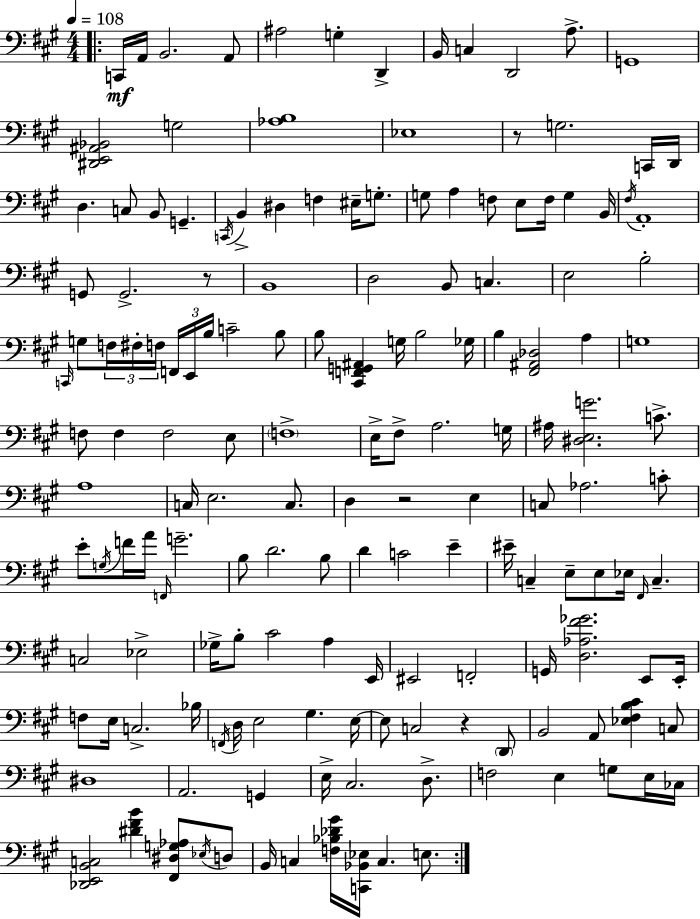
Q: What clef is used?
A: bass